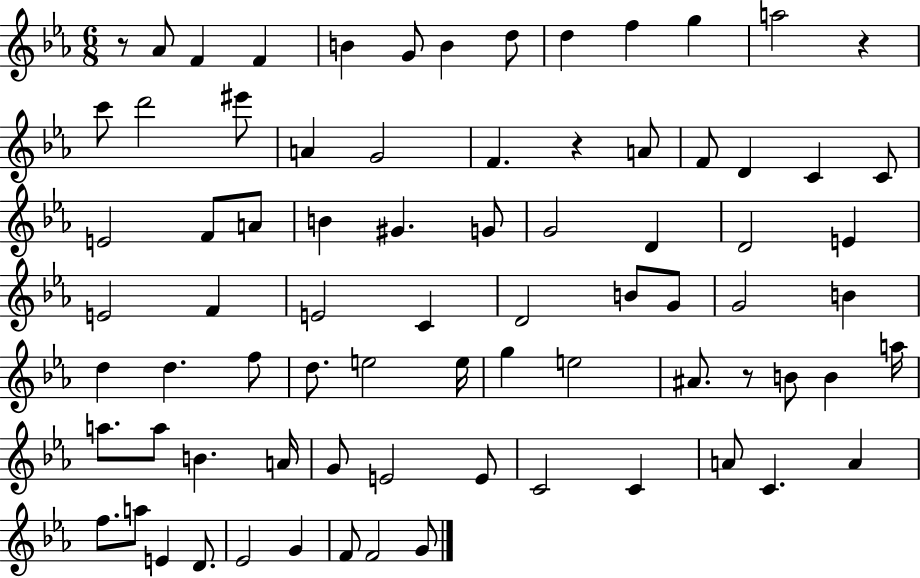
{
  \clef treble
  \numericTimeSignature
  \time 6/8
  \key ees \major
  r8 aes'8 f'4 f'4 | b'4 g'8 b'4 d''8 | d''4 f''4 g''4 | a''2 r4 | \break c'''8 d'''2 eis'''8 | a'4 g'2 | f'4. r4 a'8 | f'8 d'4 c'4 c'8 | \break e'2 f'8 a'8 | b'4 gis'4. g'8 | g'2 d'4 | d'2 e'4 | \break e'2 f'4 | e'2 c'4 | d'2 b'8 g'8 | g'2 b'4 | \break d''4 d''4. f''8 | d''8. e''2 e''16 | g''4 e''2 | ais'8. r8 b'8 b'4 a''16 | \break a''8. a''8 b'4. a'16 | g'8 e'2 e'8 | c'2 c'4 | a'8 c'4. a'4 | \break f''8. a''8 e'4 d'8. | ees'2 g'4 | f'8 f'2 g'8 | \bar "|."
}